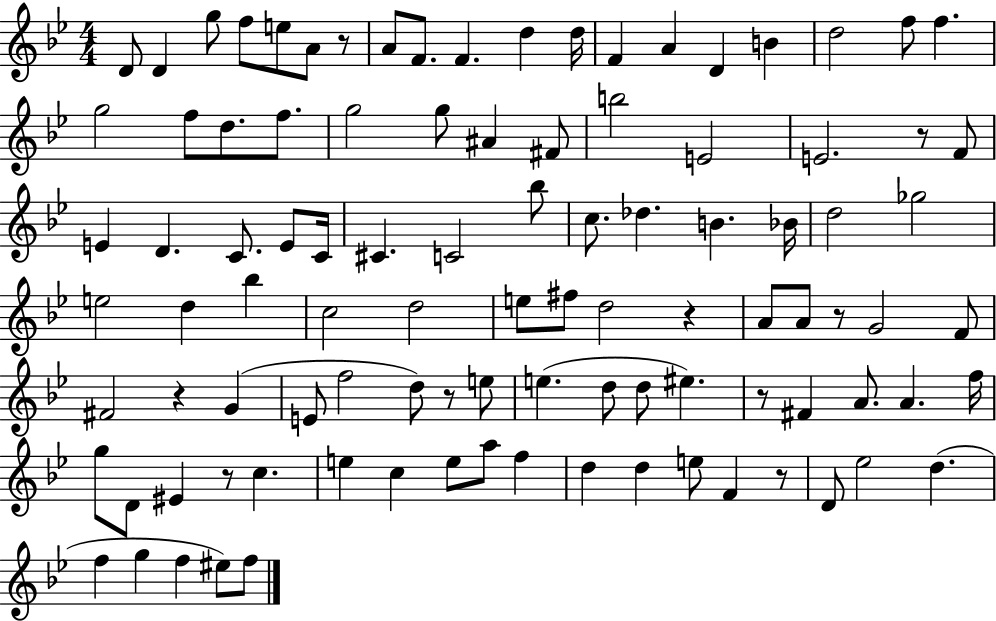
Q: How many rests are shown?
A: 9